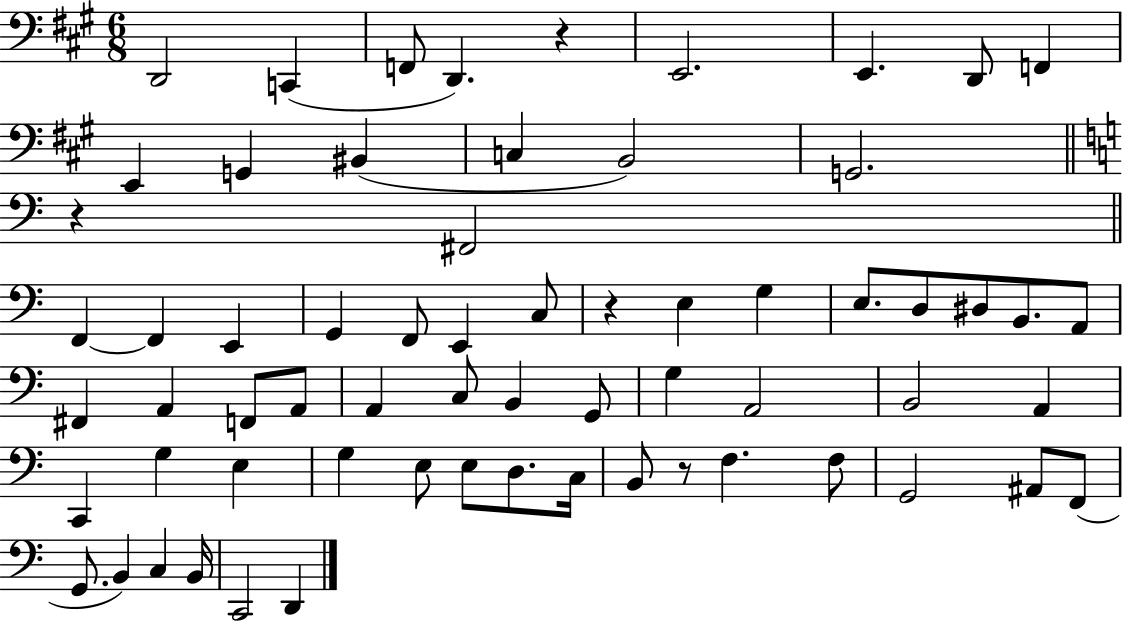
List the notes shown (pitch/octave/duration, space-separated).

D2/h C2/q F2/e D2/q. R/q E2/h. E2/q. D2/e F2/q E2/q G2/q B#2/q C3/q B2/h G2/h. R/q F#2/h F2/q F2/q E2/q G2/q F2/e E2/q C3/e R/q E3/q G3/q E3/e. D3/e D#3/e B2/e. A2/e F#2/q A2/q F2/e A2/e A2/q C3/e B2/q G2/e G3/q A2/h B2/h A2/q C2/q G3/q E3/q G3/q E3/e E3/e D3/e. C3/s B2/e R/e F3/q. F3/e G2/h A#2/e F2/e G2/e. B2/q C3/q B2/s C2/h D2/q